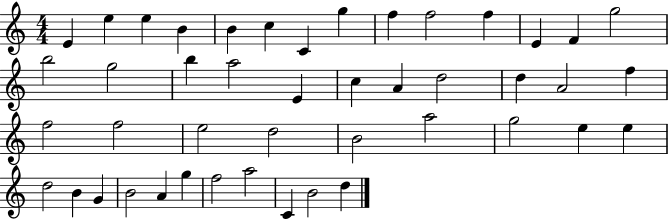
X:1
T:
M:4/4
L:1/8
K:C
E2 e2 e2 B2 | B2 c2 C2 g2 | f2 f4 f2 | E2 F2 g4 |
b4 g4 | b2 a4 E2 | c2 A2 d4 | d2 A4 f2 |
f4 f4 | e4 d4 | B4 a4 | g4 e2 e2 |
d4 B2 G2 | B4 A2 g2 | f4 a4 | C2 B4 d2 |]